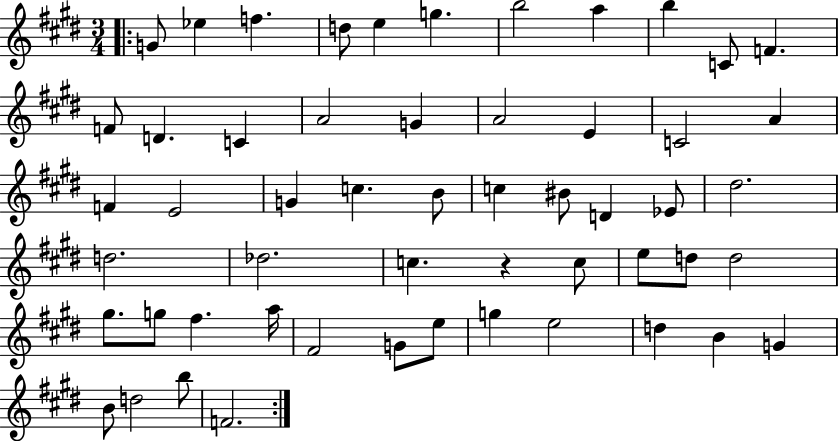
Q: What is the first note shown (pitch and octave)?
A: G4